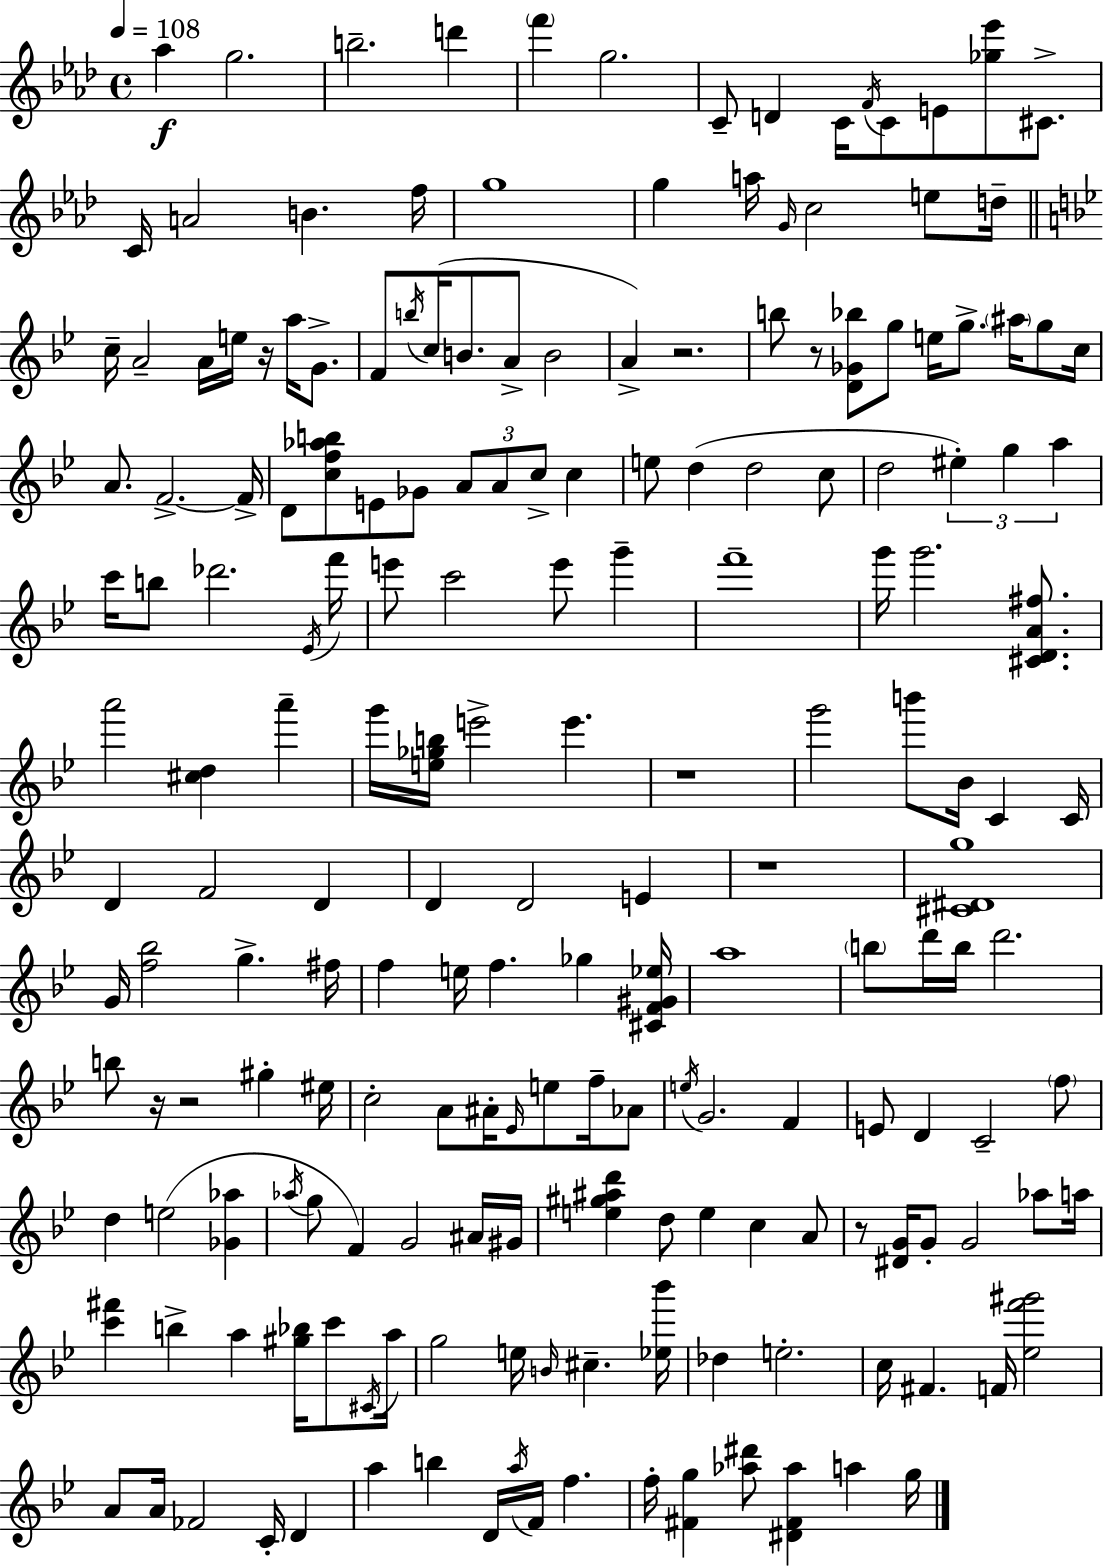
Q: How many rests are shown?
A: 8